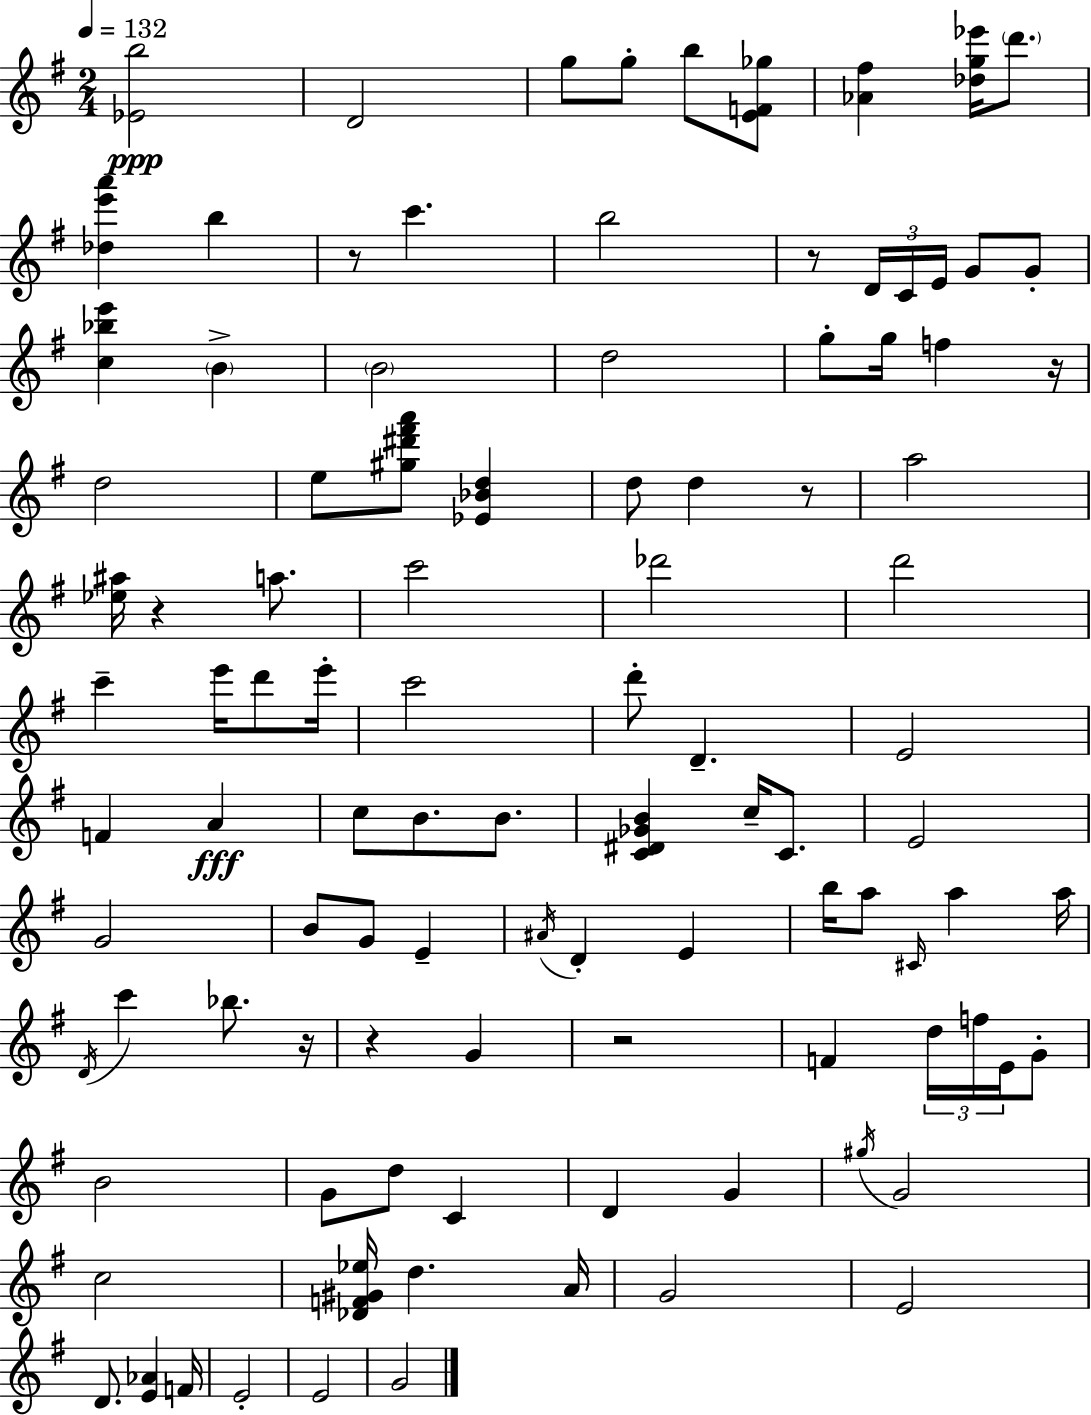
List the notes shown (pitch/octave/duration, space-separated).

[Eb4,B5]/h D4/h G5/e G5/e B5/e [E4,F4,Gb5]/e [Ab4,F#5]/q [Db5,G5,Eb6]/s D6/e. [Db5,E6,A6]/q B5/q R/e C6/q. B5/h R/e 3(D4/s C4/s E4/s) G4/e G4/e [C5,Bb5,E6]/q B4/q B4/h D5/h G5/e G5/s F5/q R/s D5/h E5/e [G#5,D#6,F#6,A6]/e [Eb4,Bb4,D5]/q D5/e D5/q R/e A5/h [Eb5,A#5]/s R/q A5/e. C6/h Db6/h D6/h C6/q E6/s D6/e E6/s C6/h D6/e D4/q. E4/h F4/q A4/q C5/e B4/e. B4/e. [C4,D#4,Gb4,B4]/q C5/s C4/e. E4/h G4/h B4/e G4/e E4/q {A#4/s} D4/q E4/q B5/s A5/e {C#4/s} A5/q A5/s {D4/s} C6/q Bb5/e. R/s R/q G4/q R/h F4/q 3(D5/s F5/s E4/s) G4/e B4/h G4/e D5/e C4/q D4/q G4/q {G#5/s} G4/h C5/h [Db4,F4,G#4,Eb5]/s D5/q. A4/s G4/h E4/h D4/e. [E4,Ab4]/q F4/s E4/h E4/h G4/h